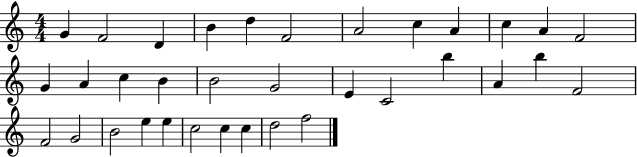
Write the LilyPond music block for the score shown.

{
  \clef treble
  \numericTimeSignature
  \time 4/4
  \key c \major
  g'4 f'2 d'4 | b'4 d''4 f'2 | a'2 c''4 a'4 | c''4 a'4 f'2 | \break g'4 a'4 c''4 b'4 | b'2 g'2 | e'4 c'2 b''4 | a'4 b''4 f'2 | \break f'2 g'2 | b'2 e''4 e''4 | c''2 c''4 c''4 | d''2 f''2 | \break \bar "|."
}